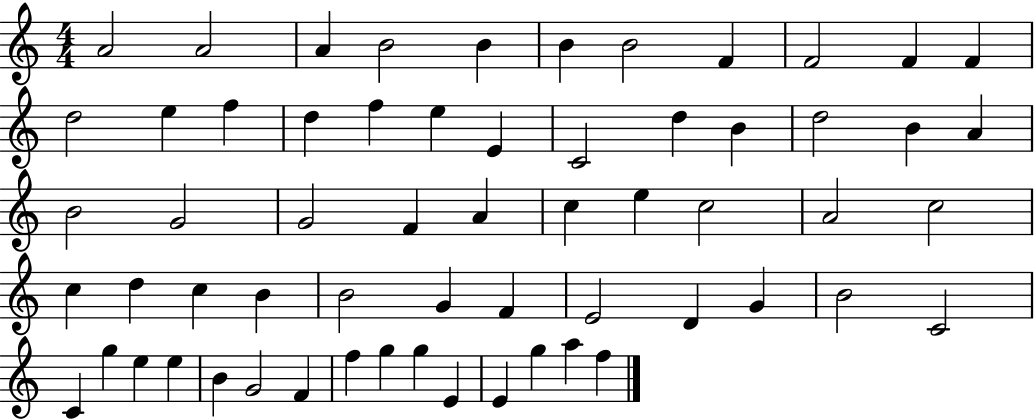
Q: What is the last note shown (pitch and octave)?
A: F5